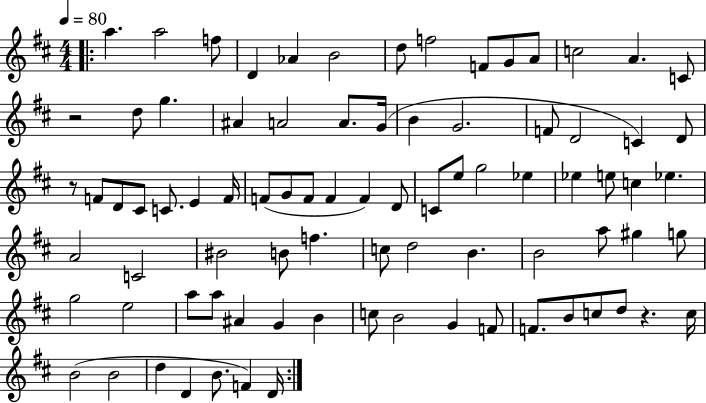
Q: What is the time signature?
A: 4/4